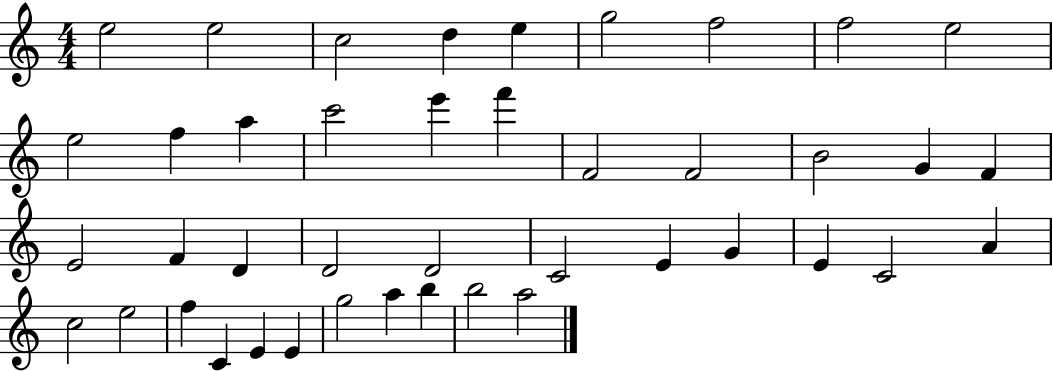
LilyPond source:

{
  \clef treble
  \numericTimeSignature
  \time 4/4
  \key c \major
  e''2 e''2 | c''2 d''4 e''4 | g''2 f''2 | f''2 e''2 | \break e''2 f''4 a''4 | c'''2 e'''4 f'''4 | f'2 f'2 | b'2 g'4 f'4 | \break e'2 f'4 d'4 | d'2 d'2 | c'2 e'4 g'4 | e'4 c'2 a'4 | \break c''2 e''2 | f''4 c'4 e'4 e'4 | g''2 a''4 b''4 | b''2 a''2 | \break \bar "|."
}